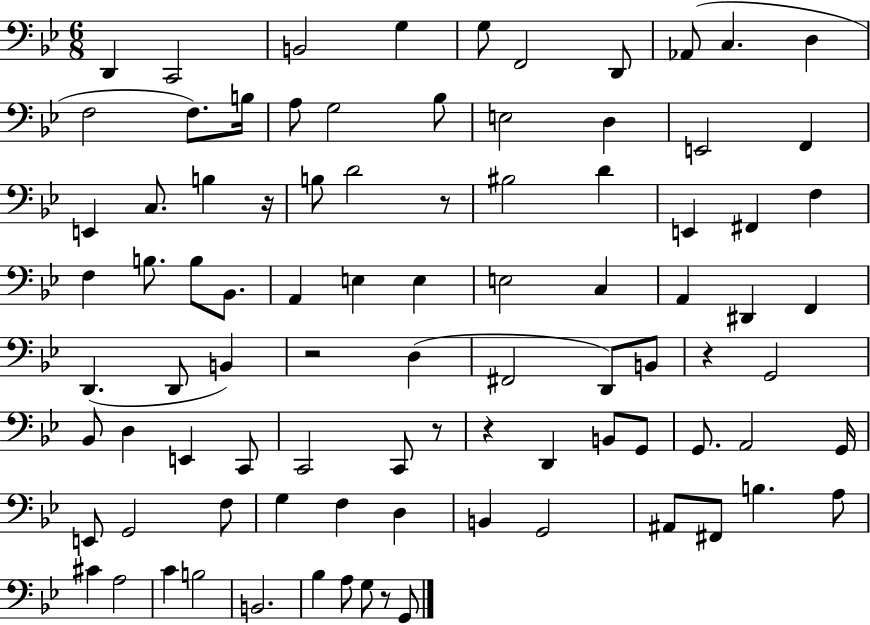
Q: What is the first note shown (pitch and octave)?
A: D2